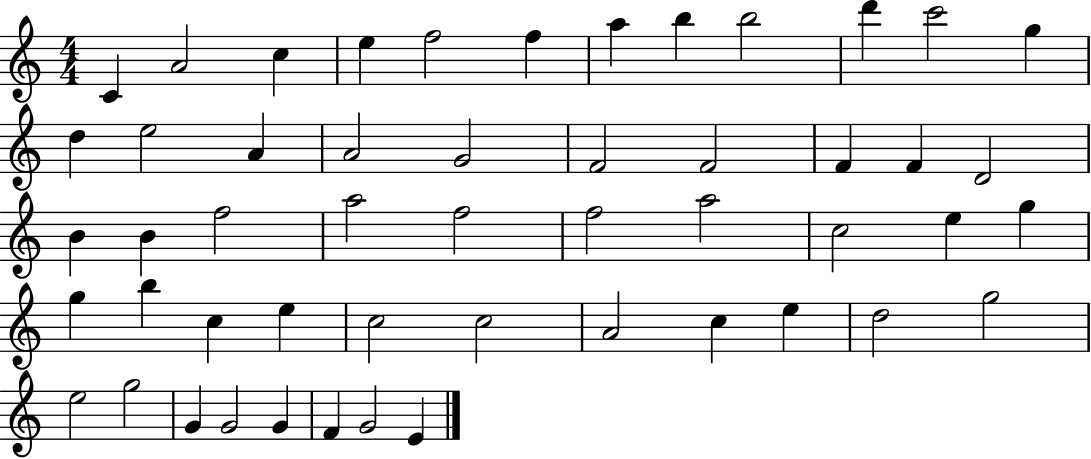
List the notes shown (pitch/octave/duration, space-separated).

C4/q A4/h C5/q E5/q F5/h F5/q A5/q B5/q B5/h D6/q C6/h G5/q D5/q E5/h A4/q A4/h G4/h F4/h F4/h F4/q F4/q D4/h B4/q B4/q F5/h A5/h F5/h F5/h A5/h C5/h E5/q G5/q G5/q B5/q C5/q E5/q C5/h C5/h A4/h C5/q E5/q D5/h G5/h E5/h G5/h G4/q G4/h G4/q F4/q G4/h E4/q